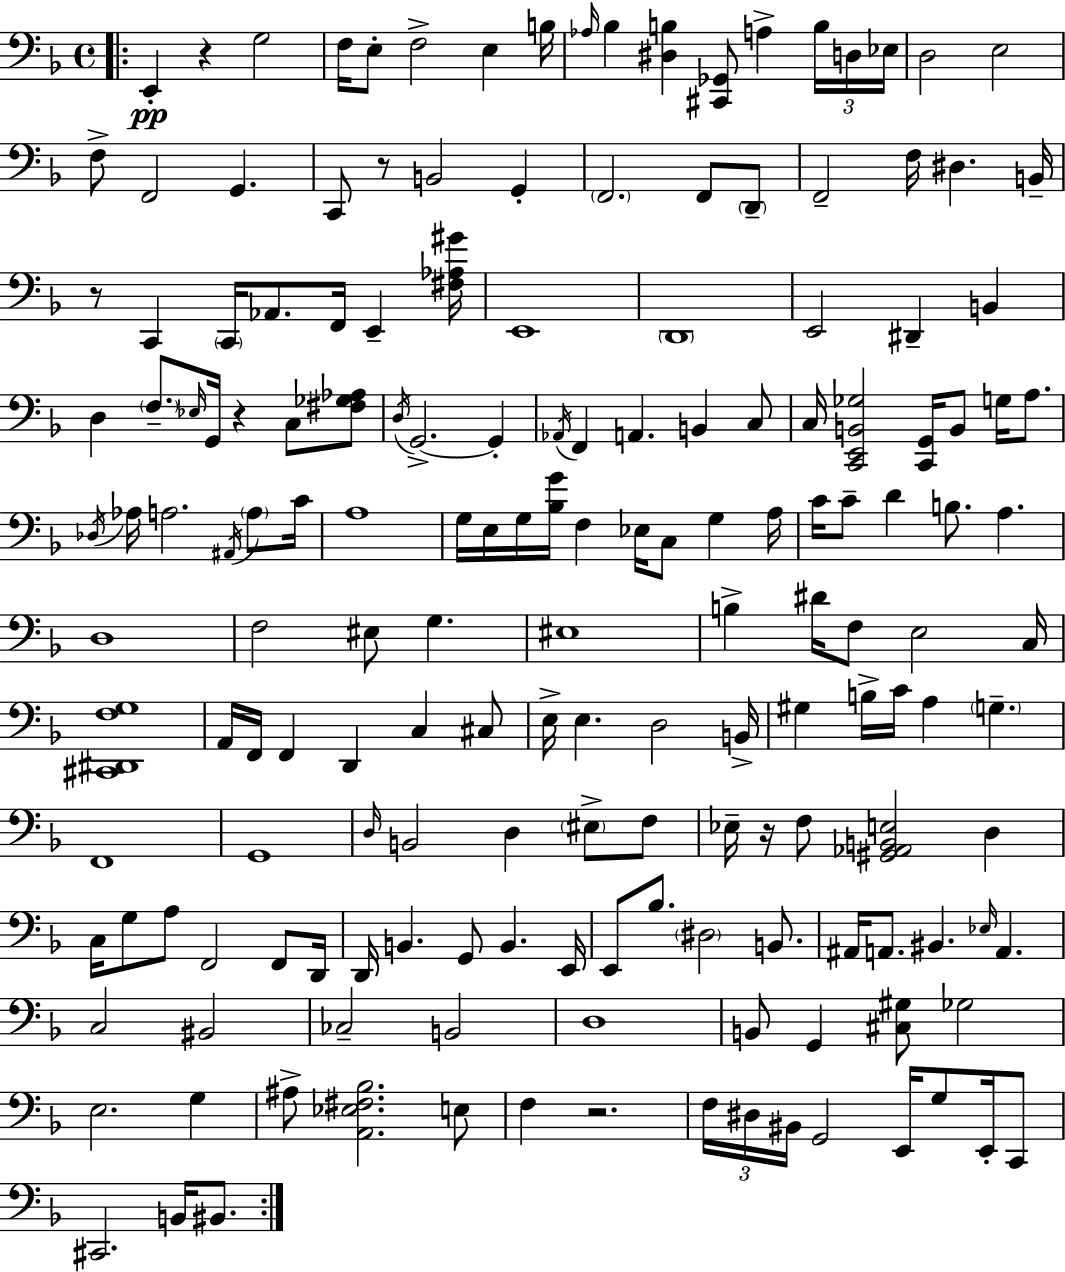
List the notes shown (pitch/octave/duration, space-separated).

E2/q R/q G3/h F3/s E3/e F3/h E3/q B3/s {Ab3/s} Bb3/q [D#3,B3]/q [C#2,Gb2]/e A3/q 3(B3/s D3/s Eb3/s) D3/h E3/h F3/e F2/h G2/q. C2/e R/e B2/h G2/q F2/h. F2/e D2/e F2/h F3/s D#3/q. B2/s R/e C2/q C2/s Ab2/e. F2/s E2/q [F#3,Ab3,G#4]/s E2/w D2/w E2/h D#2/q B2/q D3/q F3/e. {Eb3/s} G2/s R/q C3/e [F#3,Gb3,Ab3]/e {D3/s} G2/h. G2/q {Ab2/s} F2/q A2/q. B2/q C3/e C3/s [C2,E2,B2,Gb3]/h [C2,G2]/s B2/e G3/s A3/e. {Db3/s} Ab3/s A3/h. {A#2/s} A3/e C4/s A3/w G3/s E3/s G3/s [Bb3,G4]/s F3/q Eb3/s C3/e G3/q A3/s C4/s C4/e D4/q B3/e. A3/q. D3/w F3/h E#3/e G3/q. E#3/w B3/q D#4/s F3/e E3/h C3/s [C#2,D#2,F3,G3]/w A2/s F2/s F2/q D2/q C3/q C#3/e E3/s E3/q. D3/h B2/s G#3/q B3/s C4/s A3/q G3/q. F2/w G2/w {D3/s} B2/h D3/q E#3/e F3/e Eb3/s R/s F3/e [G#2,Ab2,B2,E3]/h D3/q C3/s G3/e A3/e F2/h F2/e D2/s D2/s B2/q. G2/e B2/q. E2/s E2/e Bb3/e. D#3/h B2/e. A#2/s A2/e. B#2/q. {Eb3/s} A2/q. C3/h B#2/h Cb3/h B2/h D3/w B2/e G2/q [C#3,G#3]/e Gb3/h E3/h. G3/q A#3/e [A2,Eb3,F#3,Bb3]/h. E3/e F3/q R/h. 3(F3/s D#3/s B#2/s) G2/h E2/s G3/e E2/s C2/e C#2/h. B2/s B#2/e.